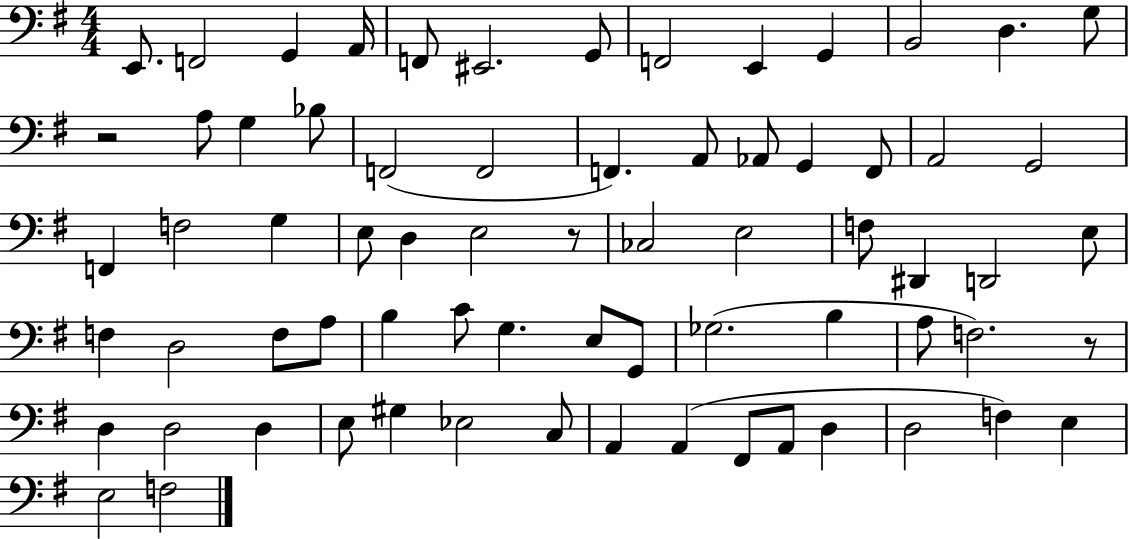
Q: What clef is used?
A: bass